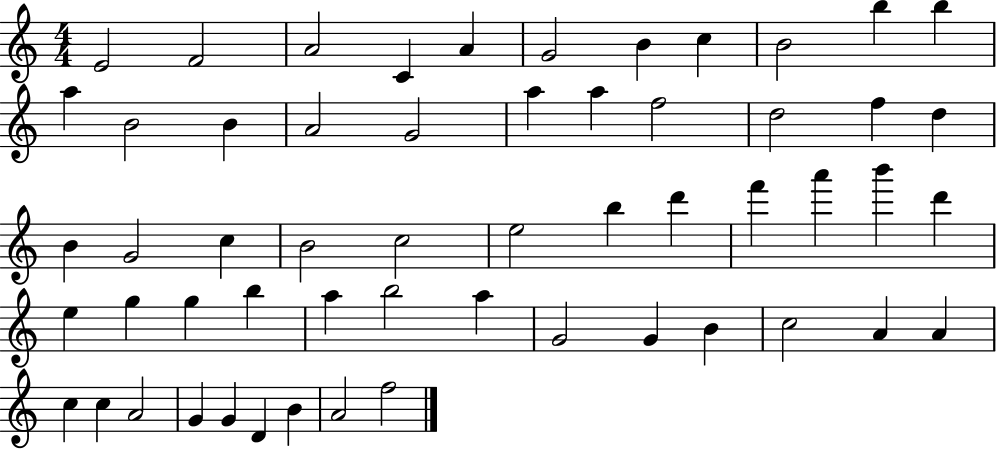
E4/h F4/h A4/h C4/q A4/q G4/h B4/q C5/q B4/h B5/q B5/q A5/q B4/h B4/q A4/h G4/h A5/q A5/q F5/h D5/h F5/q D5/q B4/q G4/h C5/q B4/h C5/h E5/h B5/q D6/q F6/q A6/q B6/q D6/q E5/q G5/q G5/q B5/q A5/q B5/h A5/q G4/h G4/q B4/q C5/h A4/q A4/q C5/q C5/q A4/h G4/q G4/q D4/q B4/q A4/h F5/h